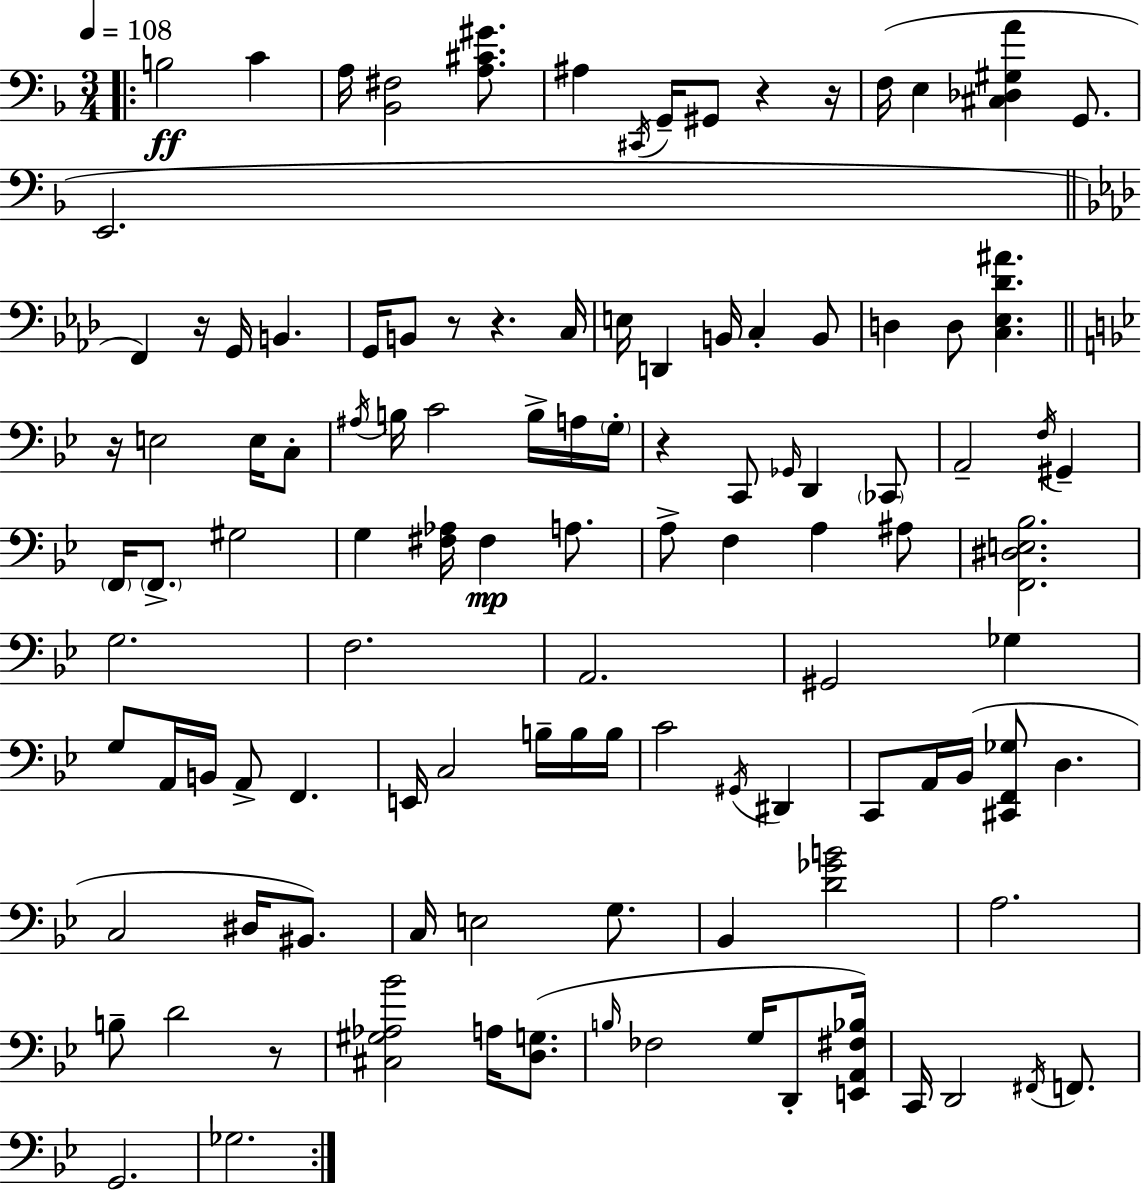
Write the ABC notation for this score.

X:1
T:
M:3/4
L:1/8
Q:1/4=108
K:Dm clef=bass
|: !ff!=B,4 C2 | A,/2 [B,,^F,]4 [A,^C^G]3/2 | ^A,2 {/^C,,/2} !tenuto!G,,/2 ^G,, z2 z/2 | (F,/2 E,2 [^C,_D,^G,A]2 =G,,3/2 |
E,,6 ||
K:Ab clef=bass
F,,2) z/2 G,,/2 =B,,3 | G,,/2 =B,, z z3 C,/2 | =E,/2 =D,,2 =B,,/2 .C,2 =B,, | =D,2 =D, [C,E,_D^A]3 ||
K:Gm clef=bass
z/2 =E,4 =E,/2 .C, | {/^A,/2} =B,/2 C4 !accent!=B,/2 =A,/2 .G,/2 | z2 C,, {_G,,/2} D,,2 _C,, | !tenuto!A,,4 {/F,/2} !tenuto!^G,,2 |
F,,/2 !accent!F,,3/2 ^G,4 | G,2 [^F,_A,]/2 !mp!^F,2 =A,3/2 | !accent!A, F,2 A,2 ^A, | [F,,^D,=E,B,]6 |
G,6 | F,6 | A,,6 | ^G,,4 _G,2 |
G, A,,/2 =B,,/2 !accent!A,, F,,3 | =E,,/2 C,4 !tenuto!=B,/2 =B,/2 =B,/2 | C4 {/^G,,/2} ^D,,2 | C,, A,,/2 (B,,/2 [^C,,F,,_G,] D,3 |
C,4 ^D,/2 ^B,,3/2) | C,/2 =E,4 G,3/2 | B,,2 [D_G=B]4 | A,6 |
!tenuto!=B, D4 z | [^C,^G,_A,B]4 =A,/2 ([D,=G,]3/2 | {=B,/2} _F,4 G,/2 .D,, [=E,,A,,^F,_B,]/2) | C,,/2 D,,4 {/^F,,/2} =F,,3/2 |
G,,6 | _G,6 :|